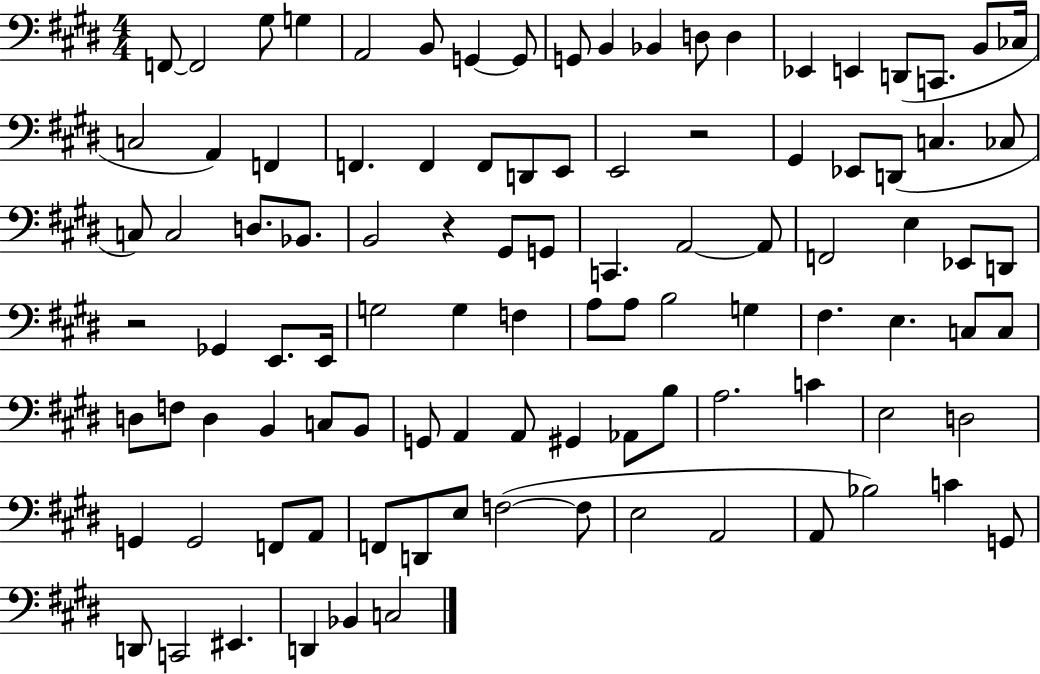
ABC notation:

X:1
T:
M:4/4
L:1/8
K:E clef=bass
=F,,- =F,,4 G, =G,2 | A,,4 B,, =G,,2- =G,, | =G,, B,,2 _B,,2 =D, =D,2 | _E,,2 =E,,2 (=D,, =C,,3/2 B,, _C,/2 |
=C,4 A,,2) =F,,2 | =F,,3 =F,,2 =F,, =D,, E,, | E,,4 z4 | G,,2 _E,, (=D,, =C,3 _C, |
=C,) =C,4 =D,3/2 _B,,3/2 | B,,4 z2 G,, =G,, | =C,,3 A,,4- A,, | =F,,4 E,2 _E,, =D,, |
z4 _G,,2 E,,3/2 E,,/2 | =G,4 =G,2 =F,2 | A, A, B,4 =G,2 | F,3 E,3 =C, =C, |
=D, =F, =D,2 B,,2 =C, B,, | =G,, A,,2 A,, ^G,,2 _A,, B, | A,6 =C2 | E,4 =D,4 |
=G,,2 =G,,4 =F,, A,, | =F,, =D,, E, (=F,4- =F, | E,4 A,,4 | A,, _B,4) =C2 =G,, |
=D,, =C,,4 ^E,,3 | =D,,2 _B,,2 =C,4 |]